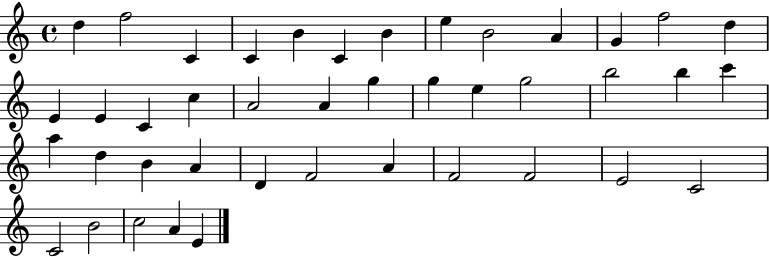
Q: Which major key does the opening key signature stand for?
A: C major